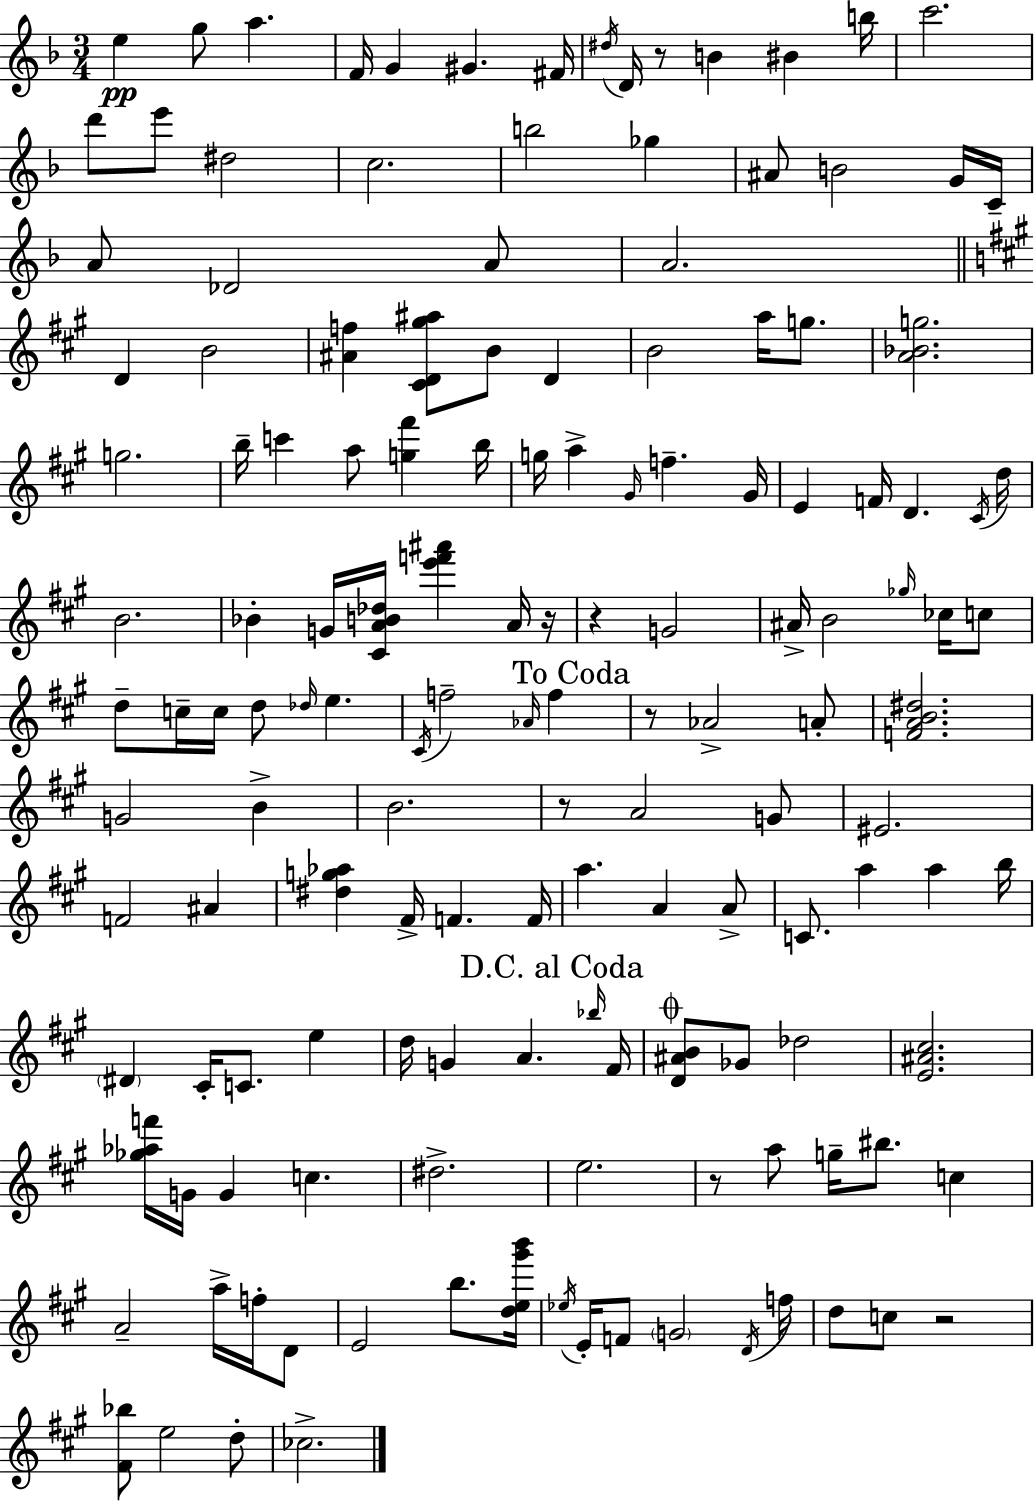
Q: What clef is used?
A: treble